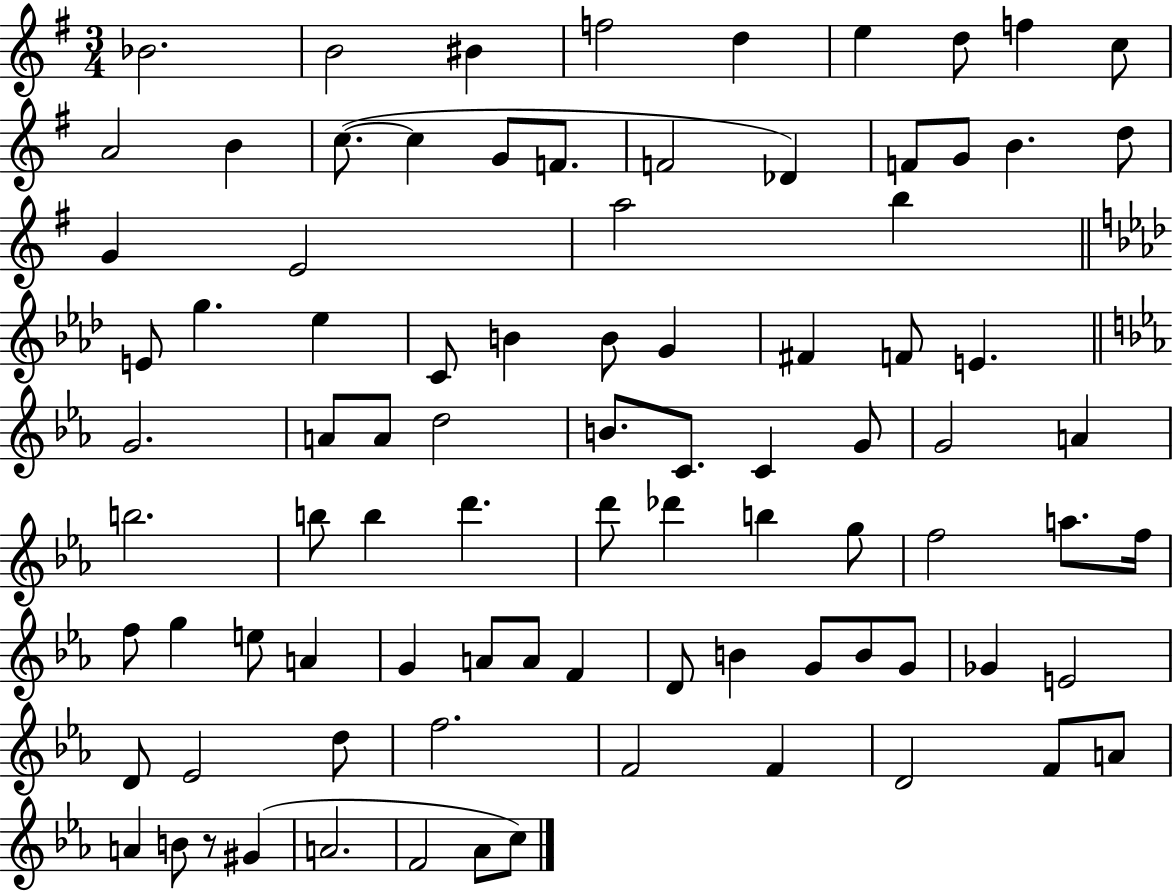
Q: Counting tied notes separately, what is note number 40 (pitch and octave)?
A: B4